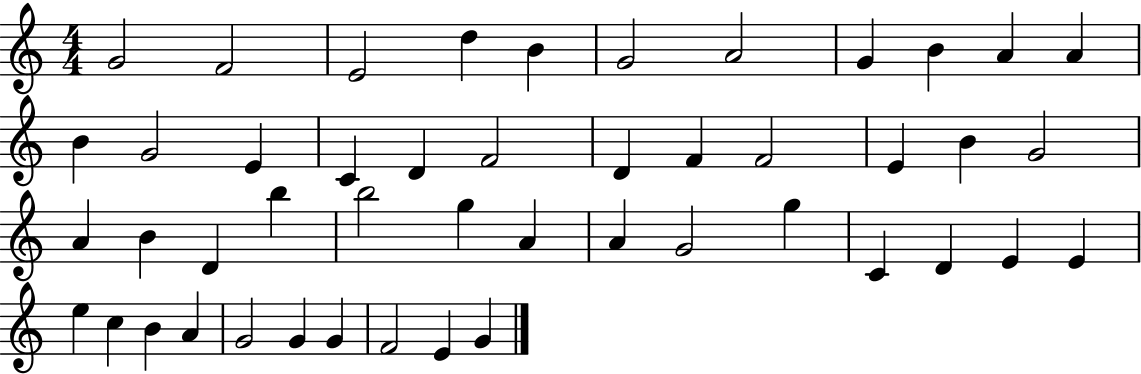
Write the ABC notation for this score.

X:1
T:
M:4/4
L:1/8
K:C
G4 F4 | E4 d2 B2 | G4 A4 | G2 B2 A2 A2 |
B2 G4 E2 | C2 D2 F4 | D2 F2 F4 | E2 B2 G4 |
A2 B2 D2 b2 | b4 g2 A2 | A2 G4 g2 | C2 D2 E2 E2 |
e2 c2 B2 A2 | G4 G2 G2 | F4 E2 G2 |]